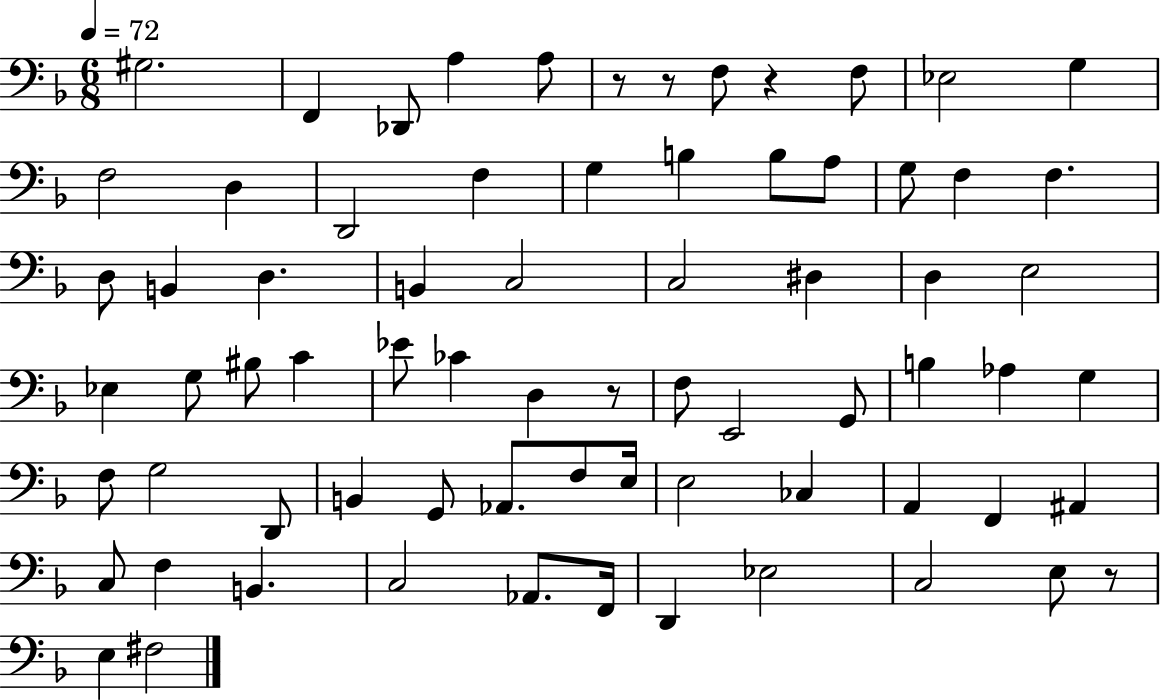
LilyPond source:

{
  \clef bass
  \numericTimeSignature
  \time 6/8
  \key f \major
  \tempo 4 = 72
  gis2. | f,4 des,8 a4 a8 | r8 r8 f8 r4 f8 | ees2 g4 | \break f2 d4 | d,2 f4 | g4 b4 b8 a8 | g8 f4 f4. | \break d8 b,4 d4. | b,4 c2 | c2 dis4 | d4 e2 | \break ees4 g8 bis8 c'4 | ees'8 ces'4 d4 r8 | f8 e,2 g,8 | b4 aes4 g4 | \break f8 g2 d,8 | b,4 g,8 aes,8. f8 e16 | e2 ces4 | a,4 f,4 ais,4 | \break c8 f4 b,4. | c2 aes,8. f,16 | d,4 ees2 | c2 e8 r8 | \break e4 fis2 | \bar "|."
}